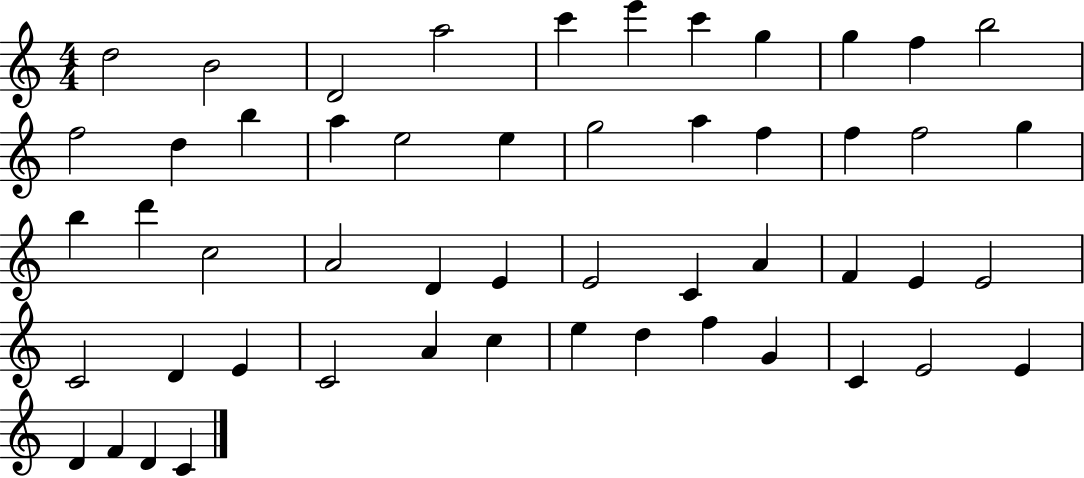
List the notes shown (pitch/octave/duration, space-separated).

D5/h B4/h D4/h A5/h C6/q E6/q C6/q G5/q G5/q F5/q B5/h F5/h D5/q B5/q A5/q E5/h E5/q G5/h A5/q F5/q F5/q F5/h G5/q B5/q D6/q C5/h A4/h D4/q E4/q E4/h C4/q A4/q F4/q E4/q E4/h C4/h D4/q E4/q C4/h A4/q C5/q E5/q D5/q F5/q G4/q C4/q E4/h E4/q D4/q F4/q D4/q C4/q